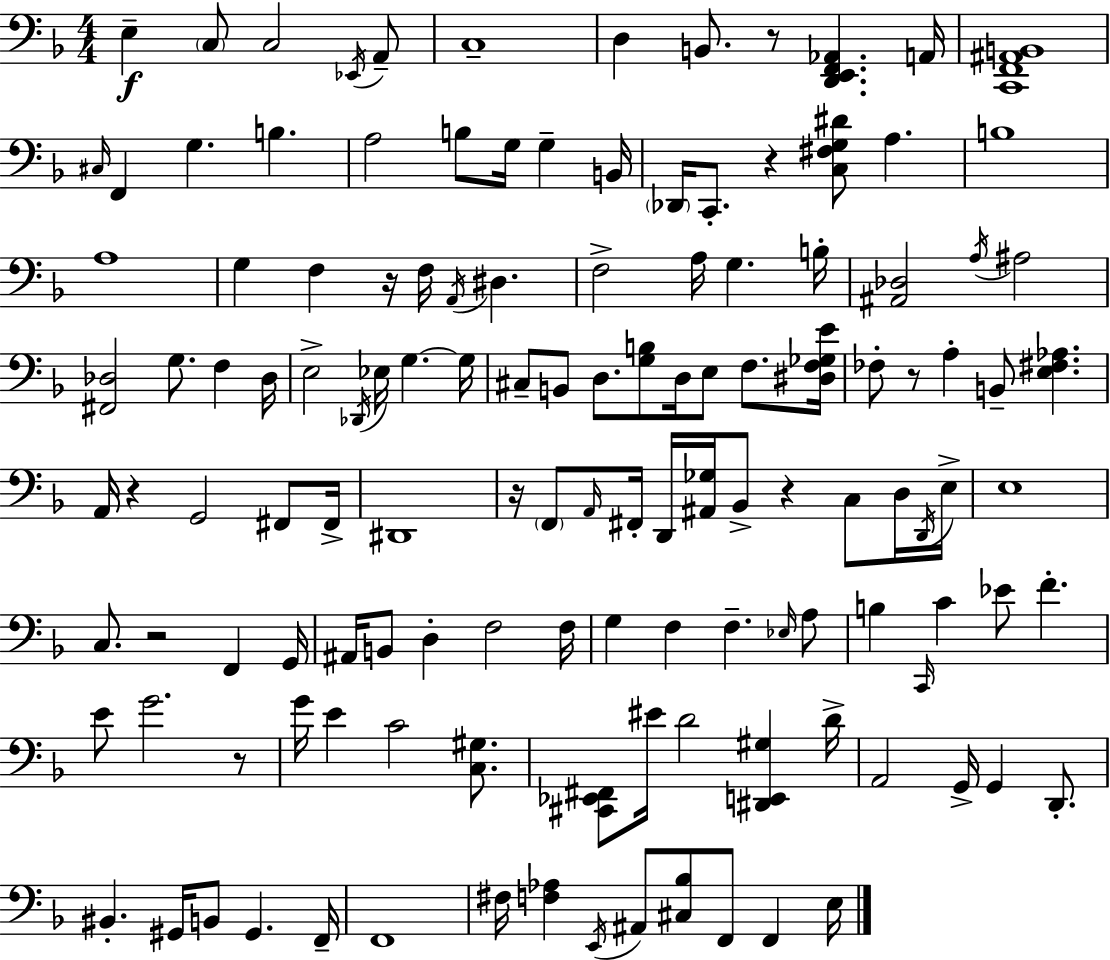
{
  \clef bass
  \numericTimeSignature
  \time 4/4
  \key f \major
  e4--\f \parenthesize c8 c2 \acciaccatura { ees,16 } a,8-- | c1-- | d4 b,8. r8 <d, e, f, aes,>4. a,16 | <c, f, ais, b,>1 | \break \grace { cis16 } f,4 g4. b4. | a2 b8 g16 g4-- b,16 | \parenthesize des,16 c,8.-. r4 <c fis g dis'>8 a4. | b1 | \break a1 | g4 f4 r16 f16 \acciaccatura { a,16 } dis4. | f2-> a16 g4. b16-. | <ais, des>2 \acciaccatura { a16 } ais2 | \break <fis, des>2 g8. f4 des16 | e2-> \acciaccatura { des,16 } ees16 g4.~ g16 | cis8-- b,8 d8. <g b>8 d16 e8 f8. <dis f ges e'>16 | fes8-. r8 a4-. b,8-- <e fis aes>4. | \break a,16 r4 g,2 fis,8 fis,16-> | dis,1 | r16 \parenthesize f,8 \grace { a,16 } fis,16-. d,16 <ais, ges>16 bes,8-> r4 c8 d16 \acciaccatura { d,16 } e16-> | e1 | \break c8. r2 f,4 g,16 | ais,16 b,8 d4-. f2 f16 | g4 f4 f4.-- \grace { ees16 } a8 | b4 \grace { c,16 } c'4 ees'8 f'4.-. | \break e'8 g'2. r8 | g'16 e'4 c'2 <c gis>8. | <cis, ees, fis,>8 eis'16 d'2 <dis, e, gis>4 d'16-> | a,2 g,16-> g,4 d,8.-. | \break bis,4.-. gis,16 b,8 gis,4. f,16-- | f,1 | fis16 <f aes>4 \acciaccatura { e,16 } ais,8 <cis bes>8 f,8 f,4 e16 | \bar "|."
}